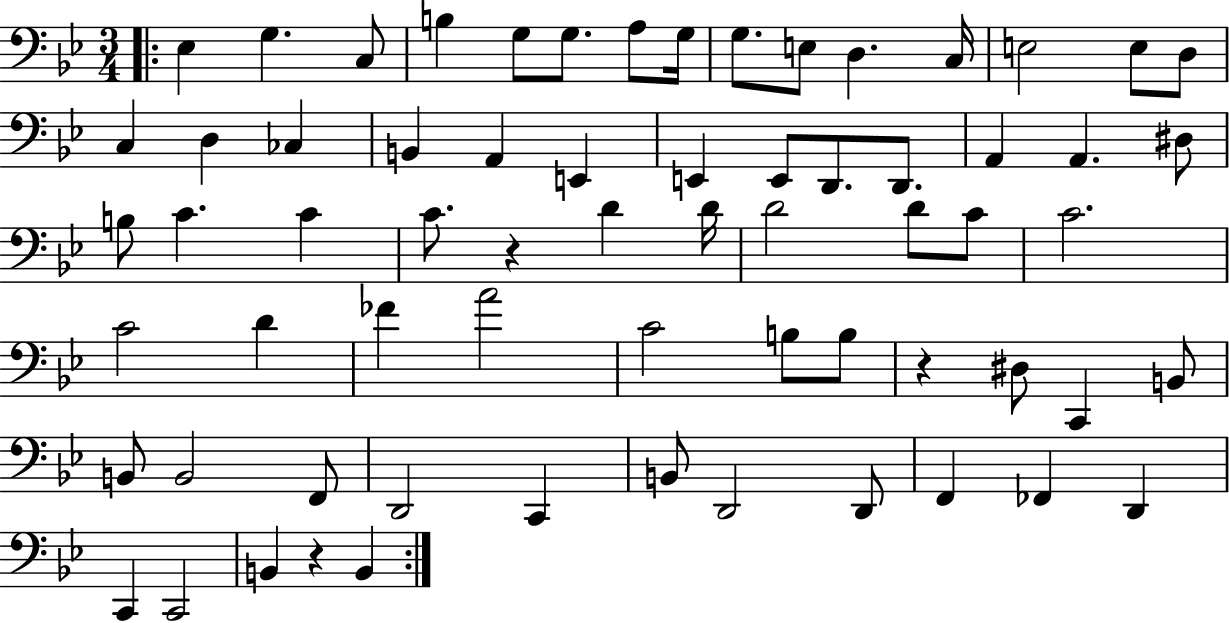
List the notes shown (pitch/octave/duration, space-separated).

Eb3/q G3/q. C3/e B3/q G3/e G3/e. A3/e G3/s G3/e. E3/e D3/q. C3/s E3/h E3/e D3/e C3/q D3/q Cb3/q B2/q A2/q E2/q E2/q E2/e D2/e. D2/e. A2/q A2/q. D#3/e B3/e C4/q. C4/q C4/e. R/q D4/q D4/s D4/h D4/e C4/e C4/h. C4/h D4/q Fb4/q A4/h C4/h B3/e B3/e R/q D#3/e C2/q B2/e B2/e B2/h F2/e D2/h C2/q B2/e D2/h D2/e F2/q Fb2/q D2/q C2/q C2/h B2/q R/q B2/q